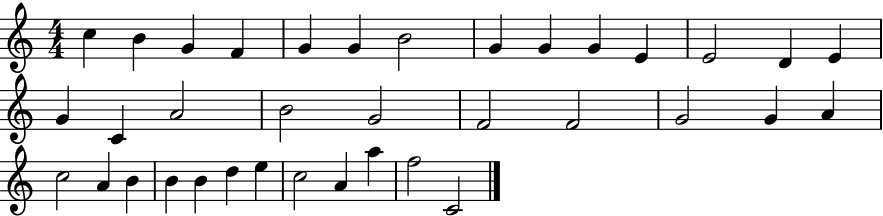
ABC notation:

X:1
T:
M:4/4
L:1/8
K:C
c2 B2 G2 F2 | G2 G2 B4 | G2 G2 G2 E2 | E4 D2 E2 |
G2 C2 A4 | B4 G4 | F4 F4 | G4 G2 A2 |
c4 A2 B2 | B2 B2 d2 e2 | c4 A2 a2 | f4 C4 |]